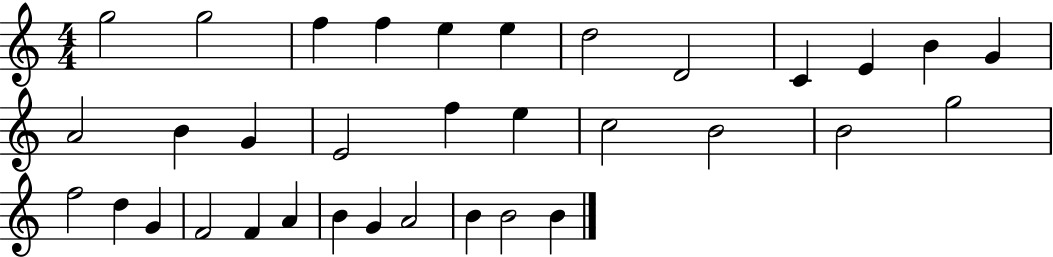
X:1
T:
M:4/4
L:1/8
K:C
g4 g4 | f2 f2 e2 e2 | d4 D4 | C2 E2 B2 G2 |
A4 B2 G2 | E4 f2 e2 | c4 B4 | B4 g4 |
f4 d2 G2 | F4 F2 A2 | B2 G2 A4 | B2 B4 B2 |]